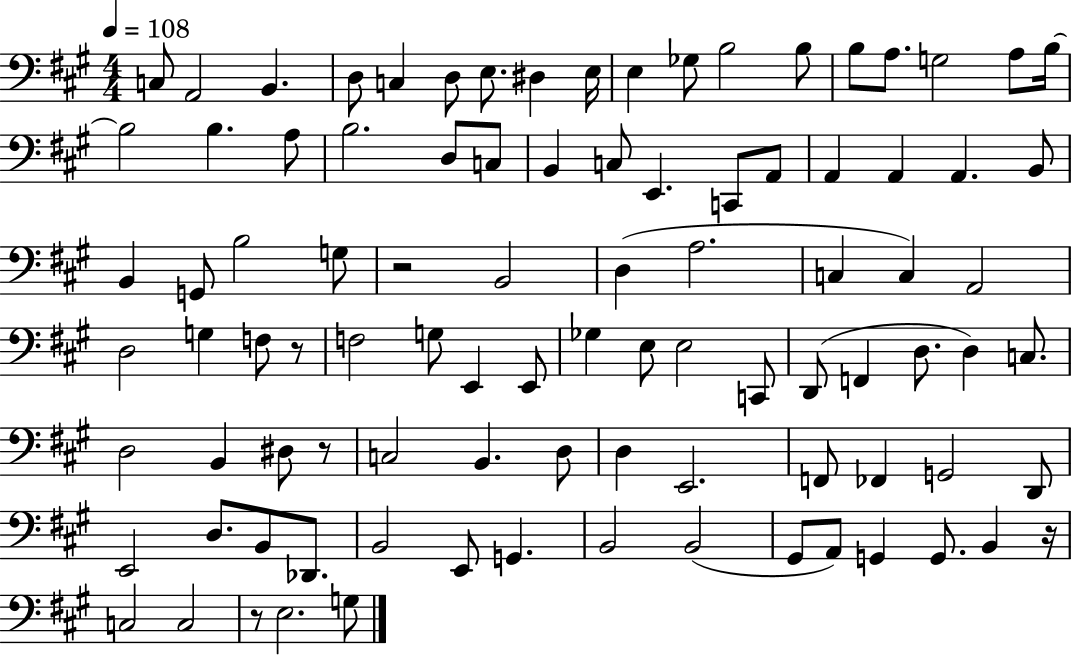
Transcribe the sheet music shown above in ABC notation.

X:1
T:
M:4/4
L:1/8
Q:1/4=108
K:A clef=bass
=C, A,,4 B,,3 | D, =C,2 D, E,3/2 ^D,2 E,/2 | E,2 _G, B,4 B, | B, A,3/2 =G,4 A, B,/2- |
B,4 B,3 A, | B,6 D, =C, | B,,2 =C, E,,3 =C,, A,, | A,,2 A,,2 A,,3 B,, |
B,,2 =G,, B,4 =G, | z4 B,,4 | (D,2 A,6 | =C,2 =C,2) A,,4 |
D,4 =G,2 =F, z | =F,4 =G, E,,2 E,, | _G,2 E, E,4 =C,, | (D,, =F,,2 D,3/2 D,2) =C,3/2 |
D,4 B,,2 ^D, z | =C,4 B,,3 D, | D,2 E,,6 | =F,, _F,,2 =G,,4 D,, |
E,,4 D,3/2 B,, _D,,3/2 | B,,4 E,, =G,,3 | B,,4 (B,,4 | G,, A,,) =G,,2 =G,,3/2 B,,2 z/2 |
=C,4 =C,4 | z E,6 =G, |]